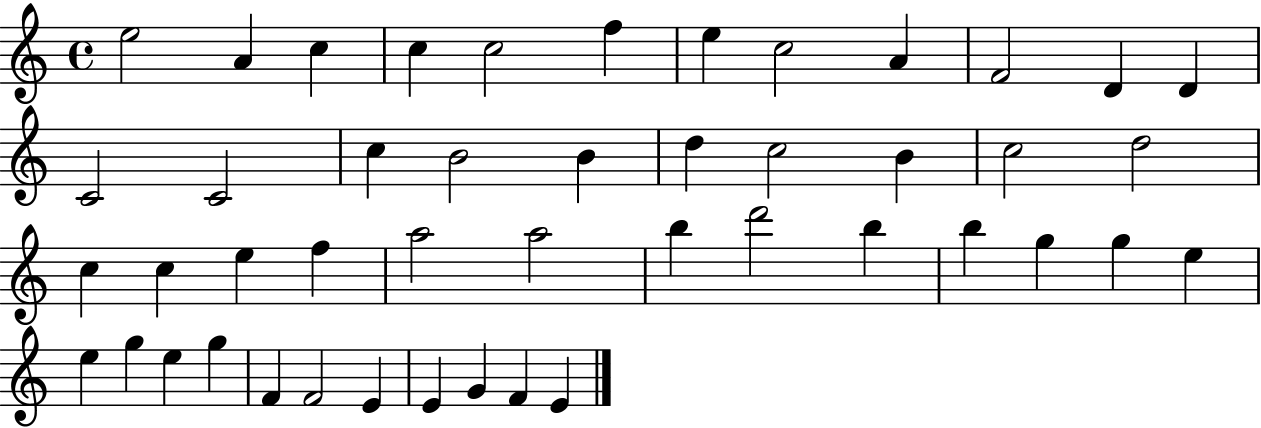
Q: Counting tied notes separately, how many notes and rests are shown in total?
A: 46